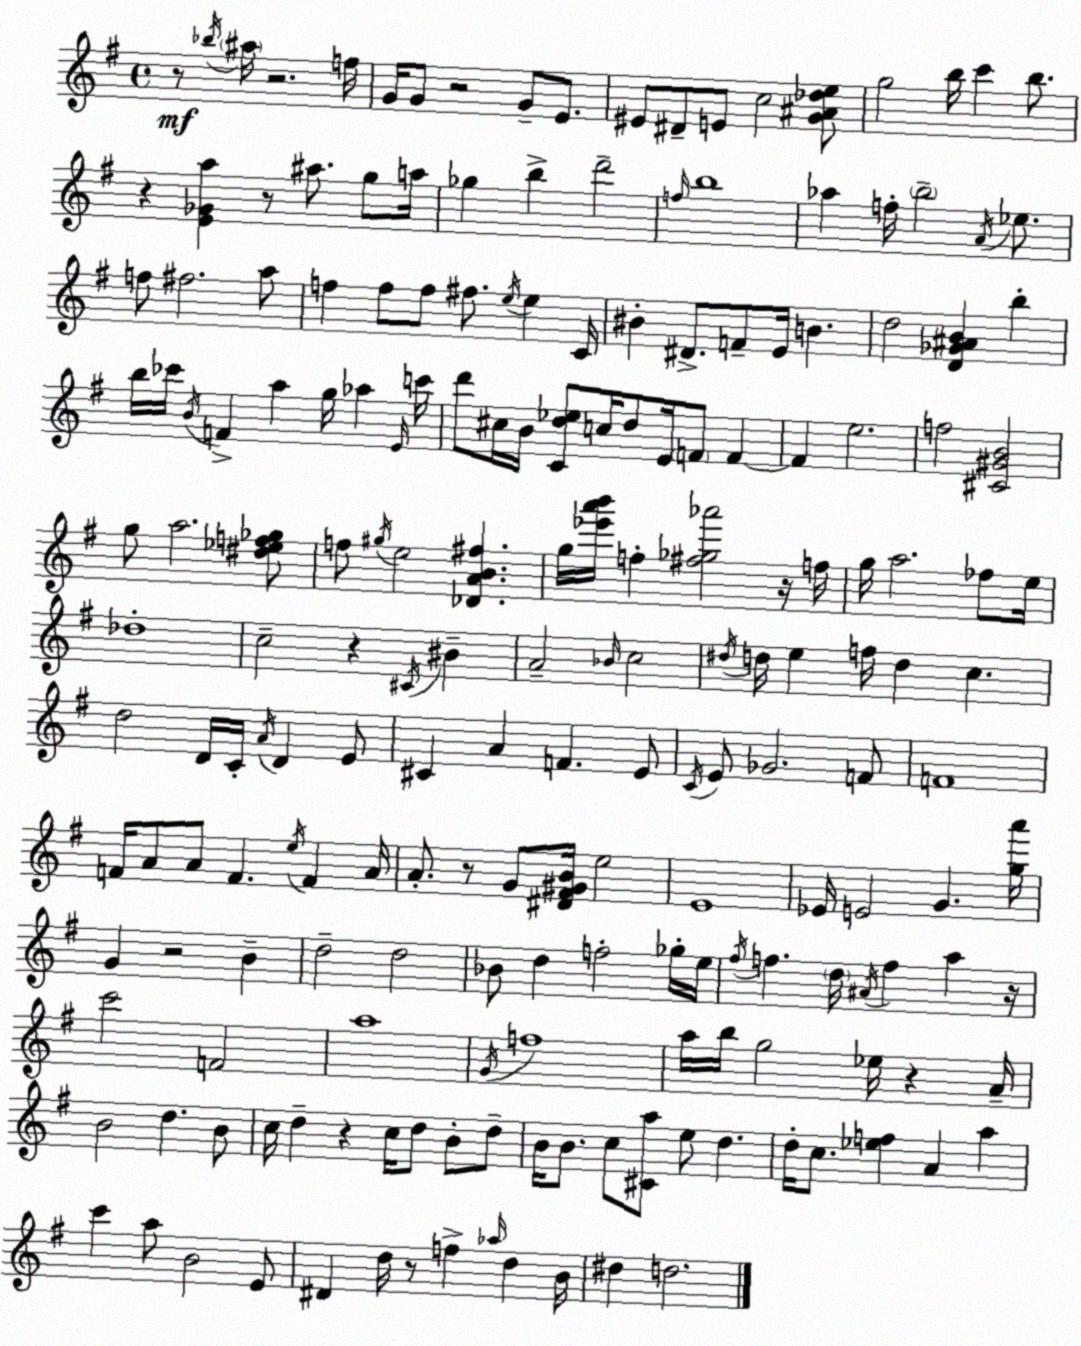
X:1
T:
M:C
L:1/8
K:G
!mf!z {/_b/2} ^a/2 z6 =f/2 | G/2 G z4 !tenuto!G E3/2 | ^E !tenuto!^D =E c4 [G^A_d=e] | g4 b/2 c'2 b3/2 |
z2 [E_Ga]2 z ^a3/2 =g =a/2 | _g2 !accent!b2 !tenuto!d'4 | {=f/2} b8 | _a2 .=f/2 !tenuto!b4 {/=A/2} _e3/2 |
=f ^f6 a | =f2 =f =f ^f3/2 {/e/2} e2 C/2 | .^B2 !accent!^D3/2 !tenuto!=F E/2 =B3 | d4 [D_G^AB]2 .b2 |
b/2 _c'/2 {/B/2} !accent!=F2 a2 g/2 _a2 {E/2} =c'/2 | d' ^c/2 B/2 [=Cd_e] =c/2 d =E/2 =F =F2- | =F2 e6 | =f4 [^C^GB]4 |
g a6 [^d_e=f_g] | =f {/^g/2} e4 [_DAB^f]3 | g/2 [_e'a'b']/2 .=f2 [^f_g_a']4 z/2 =f/2 | g/2 a6 _f e/2 |
._d8 | !tenuto!c4 z2 {/^C/2} !tenuto!^B2 | !tenuto!A4 {_B/2} c4 | {/^d/2} =d/2 e2 =f/2 =d2 c3 |
d4 D/2 .C/2 {/A/2} D2 E | ^C2 A2 =F3 E | {/C/2} E _G6 =F | =F8 |
=F/2 A A =F3 {/e/2} =F2 A/2 | .A3/2 z G [^DF^GB]/2 e4 | E8 | _E/2 =E4 G3 [ga']/2 |
G2 z4 !tenuto!B2 | !tenuto!d4 d4 | _B d2 .=f4 ._g/2 e/2 | {/f/2} =f3 d/2 {/^A/2} =f2 =a2 z/2 |
c'4 =F4 | a8 | {/G/2} =f8 | a/2 b/2 g4 _e/2 z2 !tenuto!A/2 |
B4 d3 B | c/2 !tenuto!d2 z2 c/2 d .B !tenuto!d | B/2 B3/2 c [^Ca] e d3 | .d/2 c3/2 [_e=f]2 A2 a2 |
c'2 a B4 E | ^D2 =d/2 z !accent!=f2 {_a/2} =d2 B/2 | ^d2 =d6 |]